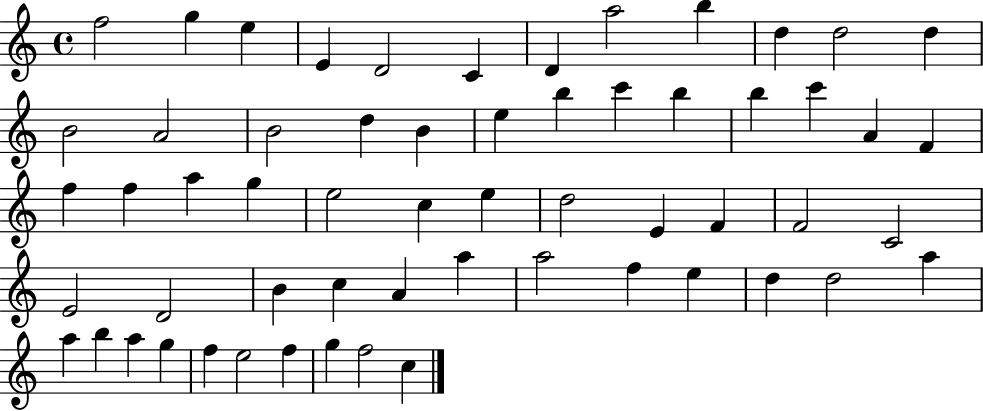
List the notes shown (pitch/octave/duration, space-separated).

F5/h G5/q E5/q E4/q D4/h C4/q D4/q A5/h B5/q D5/q D5/h D5/q B4/h A4/h B4/h D5/q B4/q E5/q B5/q C6/q B5/q B5/q C6/q A4/q F4/q F5/q F5/q A5/q G5/q E5/h C5/q E5/q D5/h E4/q F4/q F4/h C4/h E4/h D4/h B4/q C5/q A4/q A5/q A5/h F5/q E5/q D5/q D5/h A5/q A5/q B5/q A5/q G5/q F5/q E5/h F5/q G5/q F5/h C5/q